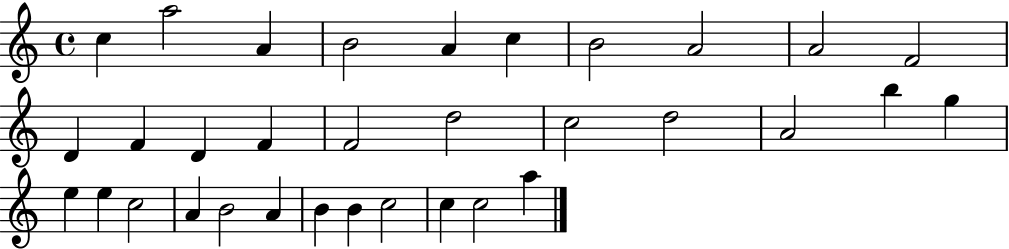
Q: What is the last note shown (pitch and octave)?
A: A5